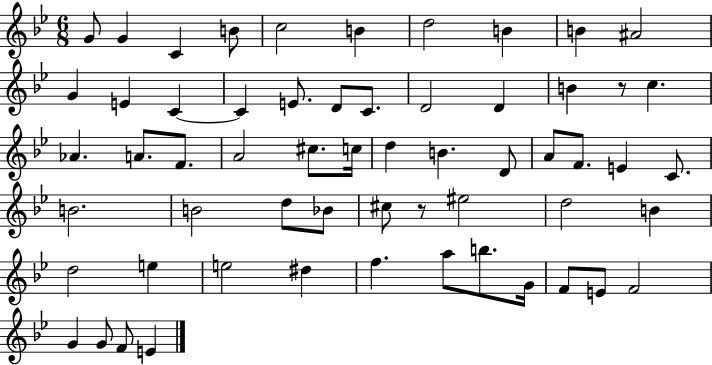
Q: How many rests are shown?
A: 2